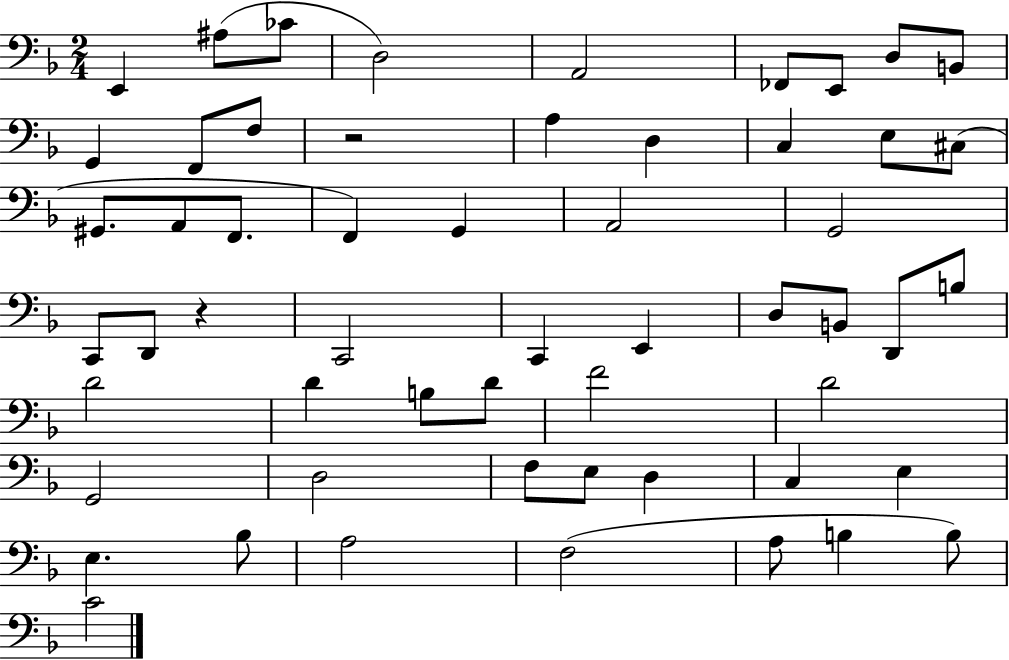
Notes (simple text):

E2/q A#3/e Cb4/e D3/h A2/h Fb2/e E2/e D3/e B2/e G2/q F2/e F3/e R/h A3/q D3/q C3/q E3/e C#3/e G#2/e. A2/e F2/e. F2/q G2/q A2/h G2/h C2/e D2/e R/q C2/h C2/q E2/q D3/e B2/e D2/e B3/e D4/h D4/q B3/e D4/e F4/h D4/h G2/h D3/h F3/e E3/e D3/q C3/q E3/q E3/q. Bb3/e A3/h F3/h A3/e B3/q B3/e C4/h